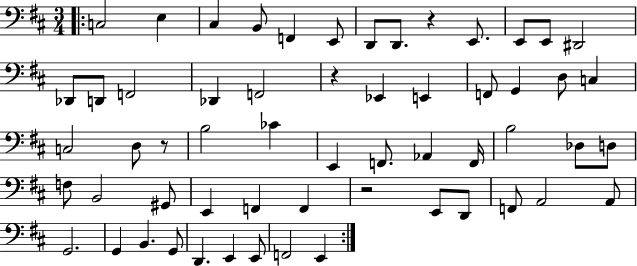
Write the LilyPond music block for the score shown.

{
  \clef bass
  \numericTimeSignature
  \time 3/4
  \key d \major
  \repeat volta 2 { \bar ".|:" c2 e4 | cis4 b,8 f,4 e,8 | d,8 d,8. r4 e,8. | e,8 e,8 dis,2 | \break des,8 d,8 f,2 | des,4 f,2 | r4 ees,4 e,4 | f,8 g,4 d8 c4 | \break c2 d8 r8 | b2 ces'4 | e,4 f,8. aes,4 f,16 | b2 des8 d8 | \break f8 b,2 gis,8 | e,4 f,4 f,4 | r2 e,8 d,8 | f,8 a,2 a,8 | \break g,2. | g,4 b,4. g,8 | d,4. e,4 e,8 | f,2 e,4 | \break }
}